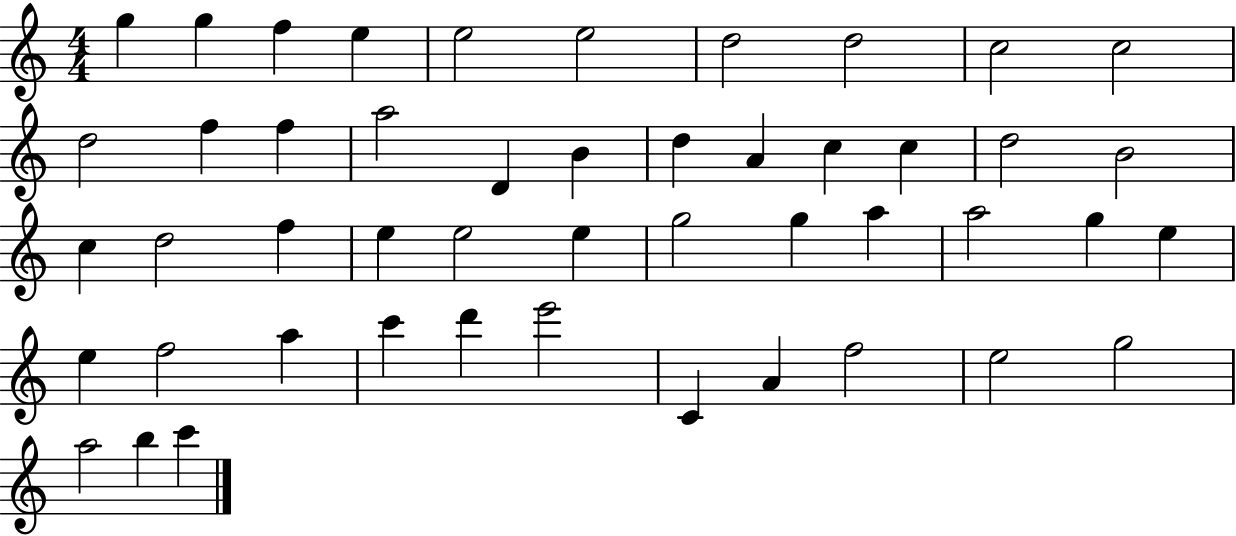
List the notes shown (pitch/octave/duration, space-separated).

G5/q G5/q F5/q E5/q E5/h E5/h D5/h D5/h C5/h C5/h D5/h F5/q F5/q A5/h D4/q B4/q D5/q A4/q C5/q C5/q D5/h B4/h C5/q D5/h F5/q E5/q E5/h E5/q G5/h G5/q A5/q A5/h G5/q E5/q E5/q F5/h A5/q C6/q D6/q E6/h C4/q A4/q F5/h E5/h G5/h A5/h B5/q C6/q